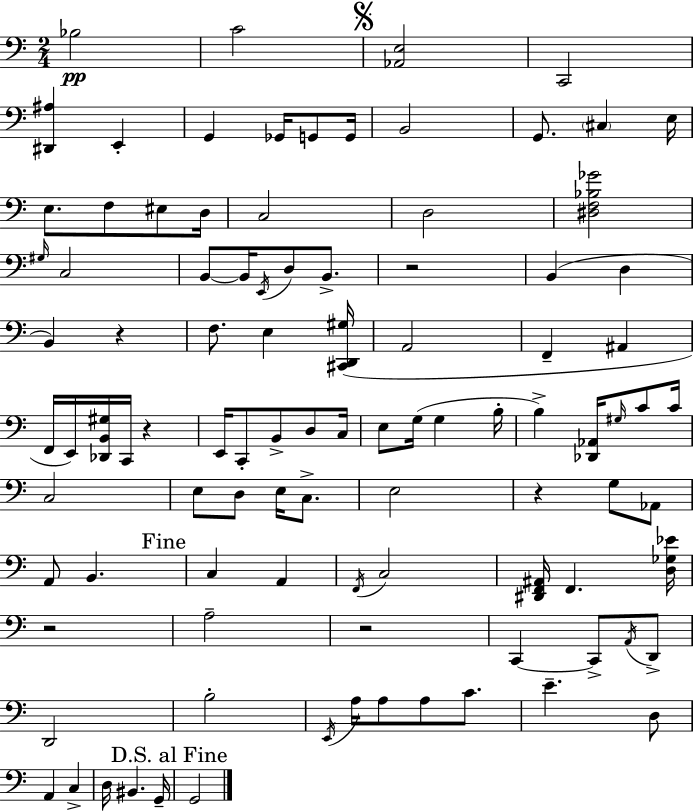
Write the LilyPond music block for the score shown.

{
  \clef bass
  \numericTimeSignature
  \time 2/4
  \key c \major
  bes2\pp | c'2 | \mark \markup { \musicglyph "scripts.segno" } <aes, e>2 | c,2 | \break <dis, ais>4 e,4-. | g,4 ges,16 g,8 g,16 | b,2 | g,8. \parenthesize cis4 e16 | \break e8. f8 eis8 d16 | c2 | d2 | <dis f bes ges'>2 | \break \grace { gis16 } c2 | b,8~ b,16 \acciaccatura { e,16 } d8 b,8.-> | r2 | b,4( d4 | \break b,4) r4 | f8. e4 <cis, d, gis>16( | a,2 | f,4-- ais,4 | \break f,16 e,16) <des, b, gis>16 c,16 r4 | e,16 c,8-. b,8-> d8 c16 | e8 g16( g4 b16-. | b4->) <des, aes,>16 \grace { gis16 } c'8 c'16 | \break c2 | e8 d8 e16 c8.-> | e2 | r4 g8 aes,8 | \break a,8 b,4. | \once \override Score.RehearsalMark.break-visibility = #begin-of-line-invisible \once \override Score.RehearsalMark.self-alignment-X = #RIGHT \mark "Fine" c4 a,4 | \acciaccatura { f,16 } c2 | <dis, f, ais,>16 f,4. <d ges ees'>16 | \break r2 | a2-- | r2 | c,4~ c,8-> \acciaccatura { a,16 } d,8-> | \break d,2 | b2-. | \acciaccatura { e,16 } a16 a8 a8 c'8. | e'4.-- d8 | \break a,4 c4-> | d16 bis,4. g,16-- | g,2 | \once \override Score.RehearsalMark.break-visibility = #begin-of-line-invisible \once \override Score.RehearsalMark.self-alignment-X = #RIGHT \mark "D.S. al Fine" \bar "|."
}